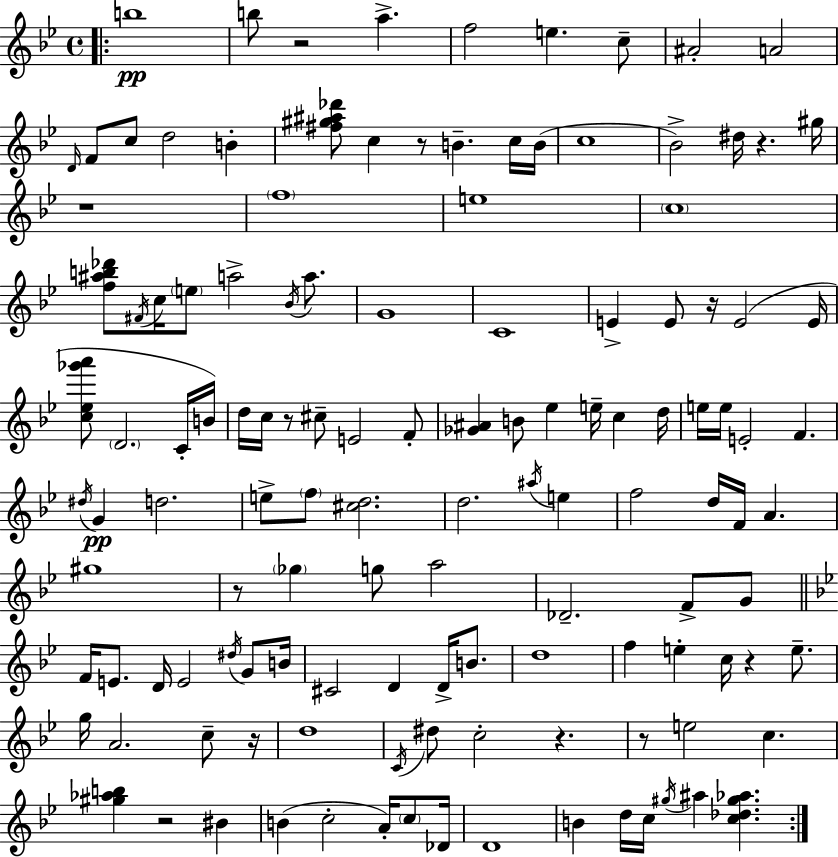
{
  \clef treble
  \time 4/4
  \defaultTimeSignature
  \key bes \major
  \repeat volta 2 { \bar ".|:" b''1\pp | b''8 r2 a''4.-> | f''2 e''4. c''8-- | ais'2-. a'2 | \break \grace { d'16 } f'8 c''8 d''2 b'4-. | <fis'' gis'' ais'' des'''>8 c''4 r8 b'4.-- c''16 b'16( | c''1 | bes'2->) dis''16 r4. gis''16 | \break r1 | \parenthesize f''1 | e''1 | \parenthesize c''1 | \break <f'' ais'' b'' des'''>8 \acciaccatura { fis'16 } c''16 \parenthesize e''8 a''2-> \acciaccatura { bes'16 } a''8. | g'1 | c'1 | e'4-> e'8 r16 e'2( e'16 | \break <c'' ees'' ges''' a'''>8 \parenthesize d'2. c'16-. b'16) | d''16 c''16 r8 cis''8-- e'2 f'8-. | <ges' ais'>4 b'8 ees''4 e''16-- c''4 d''16 | e''16 e''16 e'2-. f'4. | \break \acciaccatura { dis''16 } g'4\pp d''2. | e''8-> \parenthesize f''8 <cis'' d''>2. | d''2. \acciaccatura { ais''16 } e''4 | f''2 d''16 f'16 a'4. | \break gis''1 | r8 \parenthesize ges''4 g''8 a''2 | des'2.-- f'8-> g'8 | \bar "||" \break \key g \minor f'16 e'8. d'16 e'2 \acciaccatura { dis''16 } g'8 b'16 | cis'2 d'4 d'16-> b'8. | d''1 | f''4 e''4-. c''16 r4 e''8.-- | \break g''16 a'2. c''8-- r16 | d''1 | \acciaccatura { c'16 } dis''8 c''2-. r4. | r8 e''2 c''4. | \break <gis'' aes'' b''>4 r2 bis'4 | b'4( c''2-. a'16-.) \parenthesize c''8 des'16 | d'1 | b'4 d''16 c''16 \acciaccatura { gis''16 } ais''4 <c'' des'' gis'' aes''>4. | \break }
}